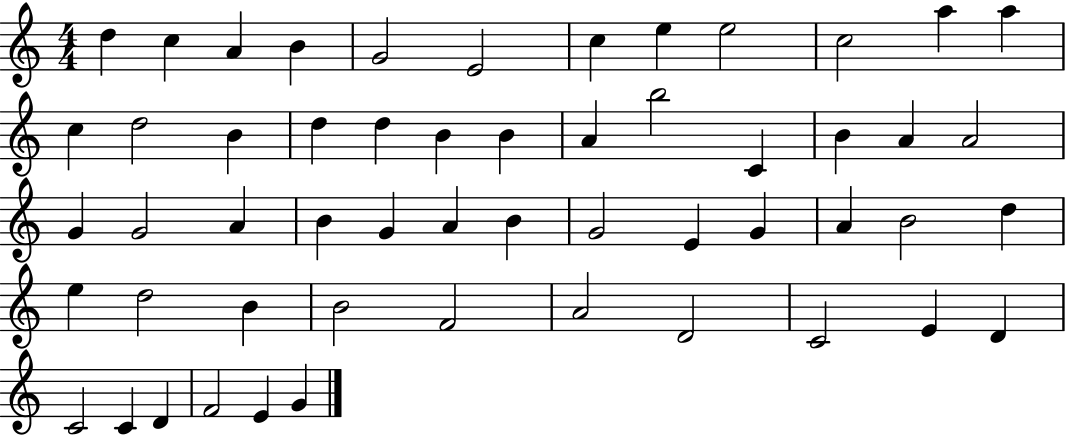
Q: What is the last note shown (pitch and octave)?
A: G4